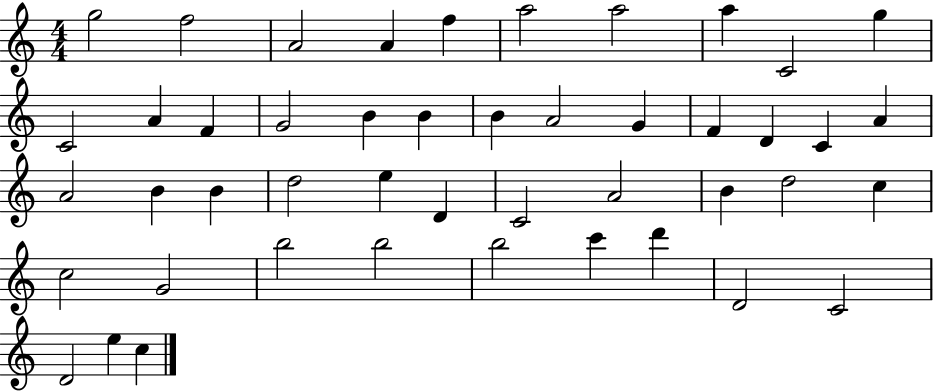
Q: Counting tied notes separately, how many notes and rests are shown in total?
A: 46